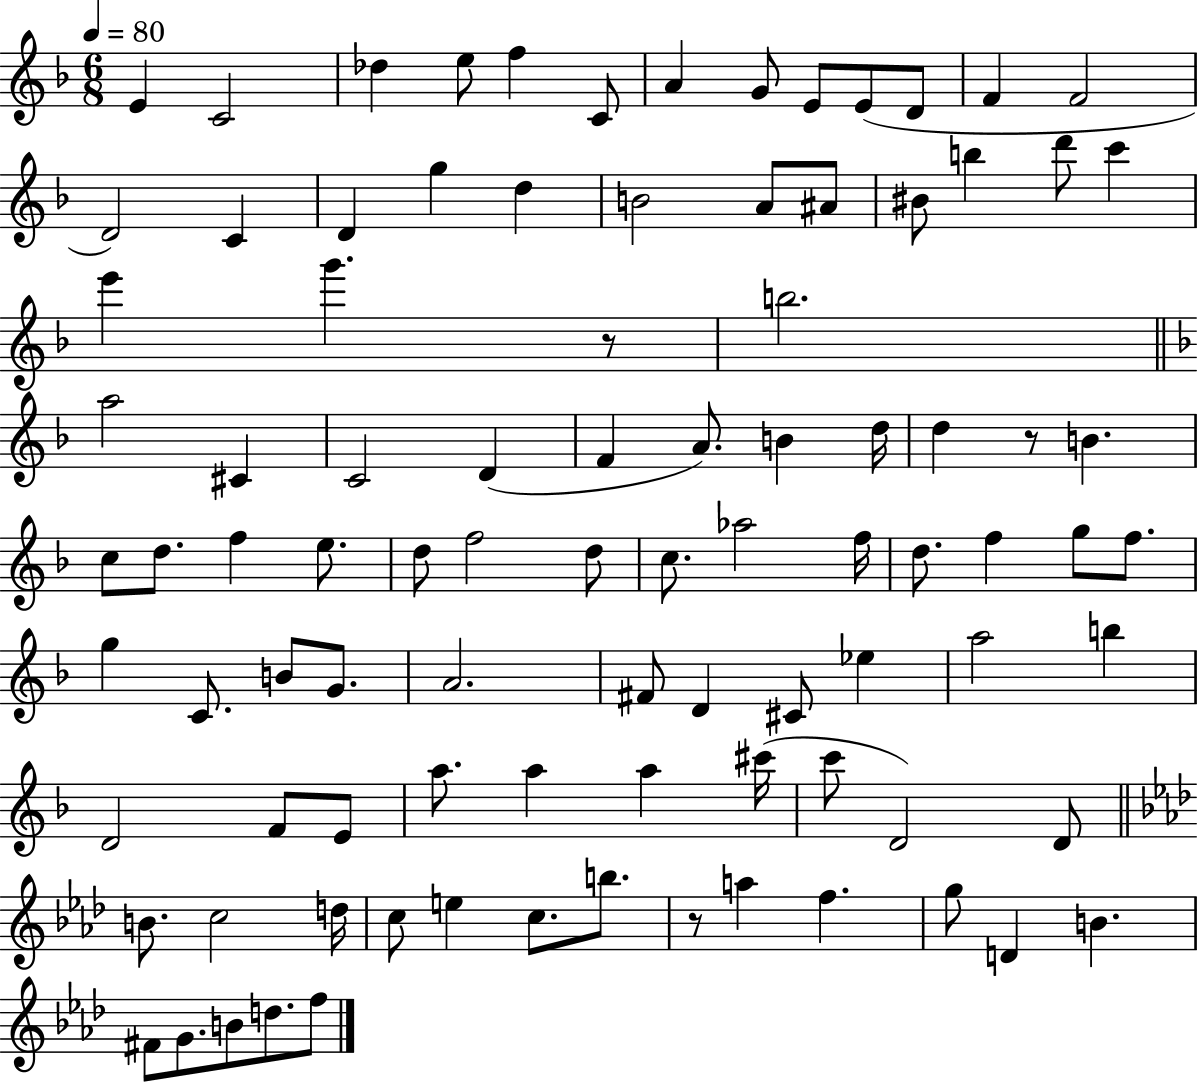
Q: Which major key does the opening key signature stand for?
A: F major